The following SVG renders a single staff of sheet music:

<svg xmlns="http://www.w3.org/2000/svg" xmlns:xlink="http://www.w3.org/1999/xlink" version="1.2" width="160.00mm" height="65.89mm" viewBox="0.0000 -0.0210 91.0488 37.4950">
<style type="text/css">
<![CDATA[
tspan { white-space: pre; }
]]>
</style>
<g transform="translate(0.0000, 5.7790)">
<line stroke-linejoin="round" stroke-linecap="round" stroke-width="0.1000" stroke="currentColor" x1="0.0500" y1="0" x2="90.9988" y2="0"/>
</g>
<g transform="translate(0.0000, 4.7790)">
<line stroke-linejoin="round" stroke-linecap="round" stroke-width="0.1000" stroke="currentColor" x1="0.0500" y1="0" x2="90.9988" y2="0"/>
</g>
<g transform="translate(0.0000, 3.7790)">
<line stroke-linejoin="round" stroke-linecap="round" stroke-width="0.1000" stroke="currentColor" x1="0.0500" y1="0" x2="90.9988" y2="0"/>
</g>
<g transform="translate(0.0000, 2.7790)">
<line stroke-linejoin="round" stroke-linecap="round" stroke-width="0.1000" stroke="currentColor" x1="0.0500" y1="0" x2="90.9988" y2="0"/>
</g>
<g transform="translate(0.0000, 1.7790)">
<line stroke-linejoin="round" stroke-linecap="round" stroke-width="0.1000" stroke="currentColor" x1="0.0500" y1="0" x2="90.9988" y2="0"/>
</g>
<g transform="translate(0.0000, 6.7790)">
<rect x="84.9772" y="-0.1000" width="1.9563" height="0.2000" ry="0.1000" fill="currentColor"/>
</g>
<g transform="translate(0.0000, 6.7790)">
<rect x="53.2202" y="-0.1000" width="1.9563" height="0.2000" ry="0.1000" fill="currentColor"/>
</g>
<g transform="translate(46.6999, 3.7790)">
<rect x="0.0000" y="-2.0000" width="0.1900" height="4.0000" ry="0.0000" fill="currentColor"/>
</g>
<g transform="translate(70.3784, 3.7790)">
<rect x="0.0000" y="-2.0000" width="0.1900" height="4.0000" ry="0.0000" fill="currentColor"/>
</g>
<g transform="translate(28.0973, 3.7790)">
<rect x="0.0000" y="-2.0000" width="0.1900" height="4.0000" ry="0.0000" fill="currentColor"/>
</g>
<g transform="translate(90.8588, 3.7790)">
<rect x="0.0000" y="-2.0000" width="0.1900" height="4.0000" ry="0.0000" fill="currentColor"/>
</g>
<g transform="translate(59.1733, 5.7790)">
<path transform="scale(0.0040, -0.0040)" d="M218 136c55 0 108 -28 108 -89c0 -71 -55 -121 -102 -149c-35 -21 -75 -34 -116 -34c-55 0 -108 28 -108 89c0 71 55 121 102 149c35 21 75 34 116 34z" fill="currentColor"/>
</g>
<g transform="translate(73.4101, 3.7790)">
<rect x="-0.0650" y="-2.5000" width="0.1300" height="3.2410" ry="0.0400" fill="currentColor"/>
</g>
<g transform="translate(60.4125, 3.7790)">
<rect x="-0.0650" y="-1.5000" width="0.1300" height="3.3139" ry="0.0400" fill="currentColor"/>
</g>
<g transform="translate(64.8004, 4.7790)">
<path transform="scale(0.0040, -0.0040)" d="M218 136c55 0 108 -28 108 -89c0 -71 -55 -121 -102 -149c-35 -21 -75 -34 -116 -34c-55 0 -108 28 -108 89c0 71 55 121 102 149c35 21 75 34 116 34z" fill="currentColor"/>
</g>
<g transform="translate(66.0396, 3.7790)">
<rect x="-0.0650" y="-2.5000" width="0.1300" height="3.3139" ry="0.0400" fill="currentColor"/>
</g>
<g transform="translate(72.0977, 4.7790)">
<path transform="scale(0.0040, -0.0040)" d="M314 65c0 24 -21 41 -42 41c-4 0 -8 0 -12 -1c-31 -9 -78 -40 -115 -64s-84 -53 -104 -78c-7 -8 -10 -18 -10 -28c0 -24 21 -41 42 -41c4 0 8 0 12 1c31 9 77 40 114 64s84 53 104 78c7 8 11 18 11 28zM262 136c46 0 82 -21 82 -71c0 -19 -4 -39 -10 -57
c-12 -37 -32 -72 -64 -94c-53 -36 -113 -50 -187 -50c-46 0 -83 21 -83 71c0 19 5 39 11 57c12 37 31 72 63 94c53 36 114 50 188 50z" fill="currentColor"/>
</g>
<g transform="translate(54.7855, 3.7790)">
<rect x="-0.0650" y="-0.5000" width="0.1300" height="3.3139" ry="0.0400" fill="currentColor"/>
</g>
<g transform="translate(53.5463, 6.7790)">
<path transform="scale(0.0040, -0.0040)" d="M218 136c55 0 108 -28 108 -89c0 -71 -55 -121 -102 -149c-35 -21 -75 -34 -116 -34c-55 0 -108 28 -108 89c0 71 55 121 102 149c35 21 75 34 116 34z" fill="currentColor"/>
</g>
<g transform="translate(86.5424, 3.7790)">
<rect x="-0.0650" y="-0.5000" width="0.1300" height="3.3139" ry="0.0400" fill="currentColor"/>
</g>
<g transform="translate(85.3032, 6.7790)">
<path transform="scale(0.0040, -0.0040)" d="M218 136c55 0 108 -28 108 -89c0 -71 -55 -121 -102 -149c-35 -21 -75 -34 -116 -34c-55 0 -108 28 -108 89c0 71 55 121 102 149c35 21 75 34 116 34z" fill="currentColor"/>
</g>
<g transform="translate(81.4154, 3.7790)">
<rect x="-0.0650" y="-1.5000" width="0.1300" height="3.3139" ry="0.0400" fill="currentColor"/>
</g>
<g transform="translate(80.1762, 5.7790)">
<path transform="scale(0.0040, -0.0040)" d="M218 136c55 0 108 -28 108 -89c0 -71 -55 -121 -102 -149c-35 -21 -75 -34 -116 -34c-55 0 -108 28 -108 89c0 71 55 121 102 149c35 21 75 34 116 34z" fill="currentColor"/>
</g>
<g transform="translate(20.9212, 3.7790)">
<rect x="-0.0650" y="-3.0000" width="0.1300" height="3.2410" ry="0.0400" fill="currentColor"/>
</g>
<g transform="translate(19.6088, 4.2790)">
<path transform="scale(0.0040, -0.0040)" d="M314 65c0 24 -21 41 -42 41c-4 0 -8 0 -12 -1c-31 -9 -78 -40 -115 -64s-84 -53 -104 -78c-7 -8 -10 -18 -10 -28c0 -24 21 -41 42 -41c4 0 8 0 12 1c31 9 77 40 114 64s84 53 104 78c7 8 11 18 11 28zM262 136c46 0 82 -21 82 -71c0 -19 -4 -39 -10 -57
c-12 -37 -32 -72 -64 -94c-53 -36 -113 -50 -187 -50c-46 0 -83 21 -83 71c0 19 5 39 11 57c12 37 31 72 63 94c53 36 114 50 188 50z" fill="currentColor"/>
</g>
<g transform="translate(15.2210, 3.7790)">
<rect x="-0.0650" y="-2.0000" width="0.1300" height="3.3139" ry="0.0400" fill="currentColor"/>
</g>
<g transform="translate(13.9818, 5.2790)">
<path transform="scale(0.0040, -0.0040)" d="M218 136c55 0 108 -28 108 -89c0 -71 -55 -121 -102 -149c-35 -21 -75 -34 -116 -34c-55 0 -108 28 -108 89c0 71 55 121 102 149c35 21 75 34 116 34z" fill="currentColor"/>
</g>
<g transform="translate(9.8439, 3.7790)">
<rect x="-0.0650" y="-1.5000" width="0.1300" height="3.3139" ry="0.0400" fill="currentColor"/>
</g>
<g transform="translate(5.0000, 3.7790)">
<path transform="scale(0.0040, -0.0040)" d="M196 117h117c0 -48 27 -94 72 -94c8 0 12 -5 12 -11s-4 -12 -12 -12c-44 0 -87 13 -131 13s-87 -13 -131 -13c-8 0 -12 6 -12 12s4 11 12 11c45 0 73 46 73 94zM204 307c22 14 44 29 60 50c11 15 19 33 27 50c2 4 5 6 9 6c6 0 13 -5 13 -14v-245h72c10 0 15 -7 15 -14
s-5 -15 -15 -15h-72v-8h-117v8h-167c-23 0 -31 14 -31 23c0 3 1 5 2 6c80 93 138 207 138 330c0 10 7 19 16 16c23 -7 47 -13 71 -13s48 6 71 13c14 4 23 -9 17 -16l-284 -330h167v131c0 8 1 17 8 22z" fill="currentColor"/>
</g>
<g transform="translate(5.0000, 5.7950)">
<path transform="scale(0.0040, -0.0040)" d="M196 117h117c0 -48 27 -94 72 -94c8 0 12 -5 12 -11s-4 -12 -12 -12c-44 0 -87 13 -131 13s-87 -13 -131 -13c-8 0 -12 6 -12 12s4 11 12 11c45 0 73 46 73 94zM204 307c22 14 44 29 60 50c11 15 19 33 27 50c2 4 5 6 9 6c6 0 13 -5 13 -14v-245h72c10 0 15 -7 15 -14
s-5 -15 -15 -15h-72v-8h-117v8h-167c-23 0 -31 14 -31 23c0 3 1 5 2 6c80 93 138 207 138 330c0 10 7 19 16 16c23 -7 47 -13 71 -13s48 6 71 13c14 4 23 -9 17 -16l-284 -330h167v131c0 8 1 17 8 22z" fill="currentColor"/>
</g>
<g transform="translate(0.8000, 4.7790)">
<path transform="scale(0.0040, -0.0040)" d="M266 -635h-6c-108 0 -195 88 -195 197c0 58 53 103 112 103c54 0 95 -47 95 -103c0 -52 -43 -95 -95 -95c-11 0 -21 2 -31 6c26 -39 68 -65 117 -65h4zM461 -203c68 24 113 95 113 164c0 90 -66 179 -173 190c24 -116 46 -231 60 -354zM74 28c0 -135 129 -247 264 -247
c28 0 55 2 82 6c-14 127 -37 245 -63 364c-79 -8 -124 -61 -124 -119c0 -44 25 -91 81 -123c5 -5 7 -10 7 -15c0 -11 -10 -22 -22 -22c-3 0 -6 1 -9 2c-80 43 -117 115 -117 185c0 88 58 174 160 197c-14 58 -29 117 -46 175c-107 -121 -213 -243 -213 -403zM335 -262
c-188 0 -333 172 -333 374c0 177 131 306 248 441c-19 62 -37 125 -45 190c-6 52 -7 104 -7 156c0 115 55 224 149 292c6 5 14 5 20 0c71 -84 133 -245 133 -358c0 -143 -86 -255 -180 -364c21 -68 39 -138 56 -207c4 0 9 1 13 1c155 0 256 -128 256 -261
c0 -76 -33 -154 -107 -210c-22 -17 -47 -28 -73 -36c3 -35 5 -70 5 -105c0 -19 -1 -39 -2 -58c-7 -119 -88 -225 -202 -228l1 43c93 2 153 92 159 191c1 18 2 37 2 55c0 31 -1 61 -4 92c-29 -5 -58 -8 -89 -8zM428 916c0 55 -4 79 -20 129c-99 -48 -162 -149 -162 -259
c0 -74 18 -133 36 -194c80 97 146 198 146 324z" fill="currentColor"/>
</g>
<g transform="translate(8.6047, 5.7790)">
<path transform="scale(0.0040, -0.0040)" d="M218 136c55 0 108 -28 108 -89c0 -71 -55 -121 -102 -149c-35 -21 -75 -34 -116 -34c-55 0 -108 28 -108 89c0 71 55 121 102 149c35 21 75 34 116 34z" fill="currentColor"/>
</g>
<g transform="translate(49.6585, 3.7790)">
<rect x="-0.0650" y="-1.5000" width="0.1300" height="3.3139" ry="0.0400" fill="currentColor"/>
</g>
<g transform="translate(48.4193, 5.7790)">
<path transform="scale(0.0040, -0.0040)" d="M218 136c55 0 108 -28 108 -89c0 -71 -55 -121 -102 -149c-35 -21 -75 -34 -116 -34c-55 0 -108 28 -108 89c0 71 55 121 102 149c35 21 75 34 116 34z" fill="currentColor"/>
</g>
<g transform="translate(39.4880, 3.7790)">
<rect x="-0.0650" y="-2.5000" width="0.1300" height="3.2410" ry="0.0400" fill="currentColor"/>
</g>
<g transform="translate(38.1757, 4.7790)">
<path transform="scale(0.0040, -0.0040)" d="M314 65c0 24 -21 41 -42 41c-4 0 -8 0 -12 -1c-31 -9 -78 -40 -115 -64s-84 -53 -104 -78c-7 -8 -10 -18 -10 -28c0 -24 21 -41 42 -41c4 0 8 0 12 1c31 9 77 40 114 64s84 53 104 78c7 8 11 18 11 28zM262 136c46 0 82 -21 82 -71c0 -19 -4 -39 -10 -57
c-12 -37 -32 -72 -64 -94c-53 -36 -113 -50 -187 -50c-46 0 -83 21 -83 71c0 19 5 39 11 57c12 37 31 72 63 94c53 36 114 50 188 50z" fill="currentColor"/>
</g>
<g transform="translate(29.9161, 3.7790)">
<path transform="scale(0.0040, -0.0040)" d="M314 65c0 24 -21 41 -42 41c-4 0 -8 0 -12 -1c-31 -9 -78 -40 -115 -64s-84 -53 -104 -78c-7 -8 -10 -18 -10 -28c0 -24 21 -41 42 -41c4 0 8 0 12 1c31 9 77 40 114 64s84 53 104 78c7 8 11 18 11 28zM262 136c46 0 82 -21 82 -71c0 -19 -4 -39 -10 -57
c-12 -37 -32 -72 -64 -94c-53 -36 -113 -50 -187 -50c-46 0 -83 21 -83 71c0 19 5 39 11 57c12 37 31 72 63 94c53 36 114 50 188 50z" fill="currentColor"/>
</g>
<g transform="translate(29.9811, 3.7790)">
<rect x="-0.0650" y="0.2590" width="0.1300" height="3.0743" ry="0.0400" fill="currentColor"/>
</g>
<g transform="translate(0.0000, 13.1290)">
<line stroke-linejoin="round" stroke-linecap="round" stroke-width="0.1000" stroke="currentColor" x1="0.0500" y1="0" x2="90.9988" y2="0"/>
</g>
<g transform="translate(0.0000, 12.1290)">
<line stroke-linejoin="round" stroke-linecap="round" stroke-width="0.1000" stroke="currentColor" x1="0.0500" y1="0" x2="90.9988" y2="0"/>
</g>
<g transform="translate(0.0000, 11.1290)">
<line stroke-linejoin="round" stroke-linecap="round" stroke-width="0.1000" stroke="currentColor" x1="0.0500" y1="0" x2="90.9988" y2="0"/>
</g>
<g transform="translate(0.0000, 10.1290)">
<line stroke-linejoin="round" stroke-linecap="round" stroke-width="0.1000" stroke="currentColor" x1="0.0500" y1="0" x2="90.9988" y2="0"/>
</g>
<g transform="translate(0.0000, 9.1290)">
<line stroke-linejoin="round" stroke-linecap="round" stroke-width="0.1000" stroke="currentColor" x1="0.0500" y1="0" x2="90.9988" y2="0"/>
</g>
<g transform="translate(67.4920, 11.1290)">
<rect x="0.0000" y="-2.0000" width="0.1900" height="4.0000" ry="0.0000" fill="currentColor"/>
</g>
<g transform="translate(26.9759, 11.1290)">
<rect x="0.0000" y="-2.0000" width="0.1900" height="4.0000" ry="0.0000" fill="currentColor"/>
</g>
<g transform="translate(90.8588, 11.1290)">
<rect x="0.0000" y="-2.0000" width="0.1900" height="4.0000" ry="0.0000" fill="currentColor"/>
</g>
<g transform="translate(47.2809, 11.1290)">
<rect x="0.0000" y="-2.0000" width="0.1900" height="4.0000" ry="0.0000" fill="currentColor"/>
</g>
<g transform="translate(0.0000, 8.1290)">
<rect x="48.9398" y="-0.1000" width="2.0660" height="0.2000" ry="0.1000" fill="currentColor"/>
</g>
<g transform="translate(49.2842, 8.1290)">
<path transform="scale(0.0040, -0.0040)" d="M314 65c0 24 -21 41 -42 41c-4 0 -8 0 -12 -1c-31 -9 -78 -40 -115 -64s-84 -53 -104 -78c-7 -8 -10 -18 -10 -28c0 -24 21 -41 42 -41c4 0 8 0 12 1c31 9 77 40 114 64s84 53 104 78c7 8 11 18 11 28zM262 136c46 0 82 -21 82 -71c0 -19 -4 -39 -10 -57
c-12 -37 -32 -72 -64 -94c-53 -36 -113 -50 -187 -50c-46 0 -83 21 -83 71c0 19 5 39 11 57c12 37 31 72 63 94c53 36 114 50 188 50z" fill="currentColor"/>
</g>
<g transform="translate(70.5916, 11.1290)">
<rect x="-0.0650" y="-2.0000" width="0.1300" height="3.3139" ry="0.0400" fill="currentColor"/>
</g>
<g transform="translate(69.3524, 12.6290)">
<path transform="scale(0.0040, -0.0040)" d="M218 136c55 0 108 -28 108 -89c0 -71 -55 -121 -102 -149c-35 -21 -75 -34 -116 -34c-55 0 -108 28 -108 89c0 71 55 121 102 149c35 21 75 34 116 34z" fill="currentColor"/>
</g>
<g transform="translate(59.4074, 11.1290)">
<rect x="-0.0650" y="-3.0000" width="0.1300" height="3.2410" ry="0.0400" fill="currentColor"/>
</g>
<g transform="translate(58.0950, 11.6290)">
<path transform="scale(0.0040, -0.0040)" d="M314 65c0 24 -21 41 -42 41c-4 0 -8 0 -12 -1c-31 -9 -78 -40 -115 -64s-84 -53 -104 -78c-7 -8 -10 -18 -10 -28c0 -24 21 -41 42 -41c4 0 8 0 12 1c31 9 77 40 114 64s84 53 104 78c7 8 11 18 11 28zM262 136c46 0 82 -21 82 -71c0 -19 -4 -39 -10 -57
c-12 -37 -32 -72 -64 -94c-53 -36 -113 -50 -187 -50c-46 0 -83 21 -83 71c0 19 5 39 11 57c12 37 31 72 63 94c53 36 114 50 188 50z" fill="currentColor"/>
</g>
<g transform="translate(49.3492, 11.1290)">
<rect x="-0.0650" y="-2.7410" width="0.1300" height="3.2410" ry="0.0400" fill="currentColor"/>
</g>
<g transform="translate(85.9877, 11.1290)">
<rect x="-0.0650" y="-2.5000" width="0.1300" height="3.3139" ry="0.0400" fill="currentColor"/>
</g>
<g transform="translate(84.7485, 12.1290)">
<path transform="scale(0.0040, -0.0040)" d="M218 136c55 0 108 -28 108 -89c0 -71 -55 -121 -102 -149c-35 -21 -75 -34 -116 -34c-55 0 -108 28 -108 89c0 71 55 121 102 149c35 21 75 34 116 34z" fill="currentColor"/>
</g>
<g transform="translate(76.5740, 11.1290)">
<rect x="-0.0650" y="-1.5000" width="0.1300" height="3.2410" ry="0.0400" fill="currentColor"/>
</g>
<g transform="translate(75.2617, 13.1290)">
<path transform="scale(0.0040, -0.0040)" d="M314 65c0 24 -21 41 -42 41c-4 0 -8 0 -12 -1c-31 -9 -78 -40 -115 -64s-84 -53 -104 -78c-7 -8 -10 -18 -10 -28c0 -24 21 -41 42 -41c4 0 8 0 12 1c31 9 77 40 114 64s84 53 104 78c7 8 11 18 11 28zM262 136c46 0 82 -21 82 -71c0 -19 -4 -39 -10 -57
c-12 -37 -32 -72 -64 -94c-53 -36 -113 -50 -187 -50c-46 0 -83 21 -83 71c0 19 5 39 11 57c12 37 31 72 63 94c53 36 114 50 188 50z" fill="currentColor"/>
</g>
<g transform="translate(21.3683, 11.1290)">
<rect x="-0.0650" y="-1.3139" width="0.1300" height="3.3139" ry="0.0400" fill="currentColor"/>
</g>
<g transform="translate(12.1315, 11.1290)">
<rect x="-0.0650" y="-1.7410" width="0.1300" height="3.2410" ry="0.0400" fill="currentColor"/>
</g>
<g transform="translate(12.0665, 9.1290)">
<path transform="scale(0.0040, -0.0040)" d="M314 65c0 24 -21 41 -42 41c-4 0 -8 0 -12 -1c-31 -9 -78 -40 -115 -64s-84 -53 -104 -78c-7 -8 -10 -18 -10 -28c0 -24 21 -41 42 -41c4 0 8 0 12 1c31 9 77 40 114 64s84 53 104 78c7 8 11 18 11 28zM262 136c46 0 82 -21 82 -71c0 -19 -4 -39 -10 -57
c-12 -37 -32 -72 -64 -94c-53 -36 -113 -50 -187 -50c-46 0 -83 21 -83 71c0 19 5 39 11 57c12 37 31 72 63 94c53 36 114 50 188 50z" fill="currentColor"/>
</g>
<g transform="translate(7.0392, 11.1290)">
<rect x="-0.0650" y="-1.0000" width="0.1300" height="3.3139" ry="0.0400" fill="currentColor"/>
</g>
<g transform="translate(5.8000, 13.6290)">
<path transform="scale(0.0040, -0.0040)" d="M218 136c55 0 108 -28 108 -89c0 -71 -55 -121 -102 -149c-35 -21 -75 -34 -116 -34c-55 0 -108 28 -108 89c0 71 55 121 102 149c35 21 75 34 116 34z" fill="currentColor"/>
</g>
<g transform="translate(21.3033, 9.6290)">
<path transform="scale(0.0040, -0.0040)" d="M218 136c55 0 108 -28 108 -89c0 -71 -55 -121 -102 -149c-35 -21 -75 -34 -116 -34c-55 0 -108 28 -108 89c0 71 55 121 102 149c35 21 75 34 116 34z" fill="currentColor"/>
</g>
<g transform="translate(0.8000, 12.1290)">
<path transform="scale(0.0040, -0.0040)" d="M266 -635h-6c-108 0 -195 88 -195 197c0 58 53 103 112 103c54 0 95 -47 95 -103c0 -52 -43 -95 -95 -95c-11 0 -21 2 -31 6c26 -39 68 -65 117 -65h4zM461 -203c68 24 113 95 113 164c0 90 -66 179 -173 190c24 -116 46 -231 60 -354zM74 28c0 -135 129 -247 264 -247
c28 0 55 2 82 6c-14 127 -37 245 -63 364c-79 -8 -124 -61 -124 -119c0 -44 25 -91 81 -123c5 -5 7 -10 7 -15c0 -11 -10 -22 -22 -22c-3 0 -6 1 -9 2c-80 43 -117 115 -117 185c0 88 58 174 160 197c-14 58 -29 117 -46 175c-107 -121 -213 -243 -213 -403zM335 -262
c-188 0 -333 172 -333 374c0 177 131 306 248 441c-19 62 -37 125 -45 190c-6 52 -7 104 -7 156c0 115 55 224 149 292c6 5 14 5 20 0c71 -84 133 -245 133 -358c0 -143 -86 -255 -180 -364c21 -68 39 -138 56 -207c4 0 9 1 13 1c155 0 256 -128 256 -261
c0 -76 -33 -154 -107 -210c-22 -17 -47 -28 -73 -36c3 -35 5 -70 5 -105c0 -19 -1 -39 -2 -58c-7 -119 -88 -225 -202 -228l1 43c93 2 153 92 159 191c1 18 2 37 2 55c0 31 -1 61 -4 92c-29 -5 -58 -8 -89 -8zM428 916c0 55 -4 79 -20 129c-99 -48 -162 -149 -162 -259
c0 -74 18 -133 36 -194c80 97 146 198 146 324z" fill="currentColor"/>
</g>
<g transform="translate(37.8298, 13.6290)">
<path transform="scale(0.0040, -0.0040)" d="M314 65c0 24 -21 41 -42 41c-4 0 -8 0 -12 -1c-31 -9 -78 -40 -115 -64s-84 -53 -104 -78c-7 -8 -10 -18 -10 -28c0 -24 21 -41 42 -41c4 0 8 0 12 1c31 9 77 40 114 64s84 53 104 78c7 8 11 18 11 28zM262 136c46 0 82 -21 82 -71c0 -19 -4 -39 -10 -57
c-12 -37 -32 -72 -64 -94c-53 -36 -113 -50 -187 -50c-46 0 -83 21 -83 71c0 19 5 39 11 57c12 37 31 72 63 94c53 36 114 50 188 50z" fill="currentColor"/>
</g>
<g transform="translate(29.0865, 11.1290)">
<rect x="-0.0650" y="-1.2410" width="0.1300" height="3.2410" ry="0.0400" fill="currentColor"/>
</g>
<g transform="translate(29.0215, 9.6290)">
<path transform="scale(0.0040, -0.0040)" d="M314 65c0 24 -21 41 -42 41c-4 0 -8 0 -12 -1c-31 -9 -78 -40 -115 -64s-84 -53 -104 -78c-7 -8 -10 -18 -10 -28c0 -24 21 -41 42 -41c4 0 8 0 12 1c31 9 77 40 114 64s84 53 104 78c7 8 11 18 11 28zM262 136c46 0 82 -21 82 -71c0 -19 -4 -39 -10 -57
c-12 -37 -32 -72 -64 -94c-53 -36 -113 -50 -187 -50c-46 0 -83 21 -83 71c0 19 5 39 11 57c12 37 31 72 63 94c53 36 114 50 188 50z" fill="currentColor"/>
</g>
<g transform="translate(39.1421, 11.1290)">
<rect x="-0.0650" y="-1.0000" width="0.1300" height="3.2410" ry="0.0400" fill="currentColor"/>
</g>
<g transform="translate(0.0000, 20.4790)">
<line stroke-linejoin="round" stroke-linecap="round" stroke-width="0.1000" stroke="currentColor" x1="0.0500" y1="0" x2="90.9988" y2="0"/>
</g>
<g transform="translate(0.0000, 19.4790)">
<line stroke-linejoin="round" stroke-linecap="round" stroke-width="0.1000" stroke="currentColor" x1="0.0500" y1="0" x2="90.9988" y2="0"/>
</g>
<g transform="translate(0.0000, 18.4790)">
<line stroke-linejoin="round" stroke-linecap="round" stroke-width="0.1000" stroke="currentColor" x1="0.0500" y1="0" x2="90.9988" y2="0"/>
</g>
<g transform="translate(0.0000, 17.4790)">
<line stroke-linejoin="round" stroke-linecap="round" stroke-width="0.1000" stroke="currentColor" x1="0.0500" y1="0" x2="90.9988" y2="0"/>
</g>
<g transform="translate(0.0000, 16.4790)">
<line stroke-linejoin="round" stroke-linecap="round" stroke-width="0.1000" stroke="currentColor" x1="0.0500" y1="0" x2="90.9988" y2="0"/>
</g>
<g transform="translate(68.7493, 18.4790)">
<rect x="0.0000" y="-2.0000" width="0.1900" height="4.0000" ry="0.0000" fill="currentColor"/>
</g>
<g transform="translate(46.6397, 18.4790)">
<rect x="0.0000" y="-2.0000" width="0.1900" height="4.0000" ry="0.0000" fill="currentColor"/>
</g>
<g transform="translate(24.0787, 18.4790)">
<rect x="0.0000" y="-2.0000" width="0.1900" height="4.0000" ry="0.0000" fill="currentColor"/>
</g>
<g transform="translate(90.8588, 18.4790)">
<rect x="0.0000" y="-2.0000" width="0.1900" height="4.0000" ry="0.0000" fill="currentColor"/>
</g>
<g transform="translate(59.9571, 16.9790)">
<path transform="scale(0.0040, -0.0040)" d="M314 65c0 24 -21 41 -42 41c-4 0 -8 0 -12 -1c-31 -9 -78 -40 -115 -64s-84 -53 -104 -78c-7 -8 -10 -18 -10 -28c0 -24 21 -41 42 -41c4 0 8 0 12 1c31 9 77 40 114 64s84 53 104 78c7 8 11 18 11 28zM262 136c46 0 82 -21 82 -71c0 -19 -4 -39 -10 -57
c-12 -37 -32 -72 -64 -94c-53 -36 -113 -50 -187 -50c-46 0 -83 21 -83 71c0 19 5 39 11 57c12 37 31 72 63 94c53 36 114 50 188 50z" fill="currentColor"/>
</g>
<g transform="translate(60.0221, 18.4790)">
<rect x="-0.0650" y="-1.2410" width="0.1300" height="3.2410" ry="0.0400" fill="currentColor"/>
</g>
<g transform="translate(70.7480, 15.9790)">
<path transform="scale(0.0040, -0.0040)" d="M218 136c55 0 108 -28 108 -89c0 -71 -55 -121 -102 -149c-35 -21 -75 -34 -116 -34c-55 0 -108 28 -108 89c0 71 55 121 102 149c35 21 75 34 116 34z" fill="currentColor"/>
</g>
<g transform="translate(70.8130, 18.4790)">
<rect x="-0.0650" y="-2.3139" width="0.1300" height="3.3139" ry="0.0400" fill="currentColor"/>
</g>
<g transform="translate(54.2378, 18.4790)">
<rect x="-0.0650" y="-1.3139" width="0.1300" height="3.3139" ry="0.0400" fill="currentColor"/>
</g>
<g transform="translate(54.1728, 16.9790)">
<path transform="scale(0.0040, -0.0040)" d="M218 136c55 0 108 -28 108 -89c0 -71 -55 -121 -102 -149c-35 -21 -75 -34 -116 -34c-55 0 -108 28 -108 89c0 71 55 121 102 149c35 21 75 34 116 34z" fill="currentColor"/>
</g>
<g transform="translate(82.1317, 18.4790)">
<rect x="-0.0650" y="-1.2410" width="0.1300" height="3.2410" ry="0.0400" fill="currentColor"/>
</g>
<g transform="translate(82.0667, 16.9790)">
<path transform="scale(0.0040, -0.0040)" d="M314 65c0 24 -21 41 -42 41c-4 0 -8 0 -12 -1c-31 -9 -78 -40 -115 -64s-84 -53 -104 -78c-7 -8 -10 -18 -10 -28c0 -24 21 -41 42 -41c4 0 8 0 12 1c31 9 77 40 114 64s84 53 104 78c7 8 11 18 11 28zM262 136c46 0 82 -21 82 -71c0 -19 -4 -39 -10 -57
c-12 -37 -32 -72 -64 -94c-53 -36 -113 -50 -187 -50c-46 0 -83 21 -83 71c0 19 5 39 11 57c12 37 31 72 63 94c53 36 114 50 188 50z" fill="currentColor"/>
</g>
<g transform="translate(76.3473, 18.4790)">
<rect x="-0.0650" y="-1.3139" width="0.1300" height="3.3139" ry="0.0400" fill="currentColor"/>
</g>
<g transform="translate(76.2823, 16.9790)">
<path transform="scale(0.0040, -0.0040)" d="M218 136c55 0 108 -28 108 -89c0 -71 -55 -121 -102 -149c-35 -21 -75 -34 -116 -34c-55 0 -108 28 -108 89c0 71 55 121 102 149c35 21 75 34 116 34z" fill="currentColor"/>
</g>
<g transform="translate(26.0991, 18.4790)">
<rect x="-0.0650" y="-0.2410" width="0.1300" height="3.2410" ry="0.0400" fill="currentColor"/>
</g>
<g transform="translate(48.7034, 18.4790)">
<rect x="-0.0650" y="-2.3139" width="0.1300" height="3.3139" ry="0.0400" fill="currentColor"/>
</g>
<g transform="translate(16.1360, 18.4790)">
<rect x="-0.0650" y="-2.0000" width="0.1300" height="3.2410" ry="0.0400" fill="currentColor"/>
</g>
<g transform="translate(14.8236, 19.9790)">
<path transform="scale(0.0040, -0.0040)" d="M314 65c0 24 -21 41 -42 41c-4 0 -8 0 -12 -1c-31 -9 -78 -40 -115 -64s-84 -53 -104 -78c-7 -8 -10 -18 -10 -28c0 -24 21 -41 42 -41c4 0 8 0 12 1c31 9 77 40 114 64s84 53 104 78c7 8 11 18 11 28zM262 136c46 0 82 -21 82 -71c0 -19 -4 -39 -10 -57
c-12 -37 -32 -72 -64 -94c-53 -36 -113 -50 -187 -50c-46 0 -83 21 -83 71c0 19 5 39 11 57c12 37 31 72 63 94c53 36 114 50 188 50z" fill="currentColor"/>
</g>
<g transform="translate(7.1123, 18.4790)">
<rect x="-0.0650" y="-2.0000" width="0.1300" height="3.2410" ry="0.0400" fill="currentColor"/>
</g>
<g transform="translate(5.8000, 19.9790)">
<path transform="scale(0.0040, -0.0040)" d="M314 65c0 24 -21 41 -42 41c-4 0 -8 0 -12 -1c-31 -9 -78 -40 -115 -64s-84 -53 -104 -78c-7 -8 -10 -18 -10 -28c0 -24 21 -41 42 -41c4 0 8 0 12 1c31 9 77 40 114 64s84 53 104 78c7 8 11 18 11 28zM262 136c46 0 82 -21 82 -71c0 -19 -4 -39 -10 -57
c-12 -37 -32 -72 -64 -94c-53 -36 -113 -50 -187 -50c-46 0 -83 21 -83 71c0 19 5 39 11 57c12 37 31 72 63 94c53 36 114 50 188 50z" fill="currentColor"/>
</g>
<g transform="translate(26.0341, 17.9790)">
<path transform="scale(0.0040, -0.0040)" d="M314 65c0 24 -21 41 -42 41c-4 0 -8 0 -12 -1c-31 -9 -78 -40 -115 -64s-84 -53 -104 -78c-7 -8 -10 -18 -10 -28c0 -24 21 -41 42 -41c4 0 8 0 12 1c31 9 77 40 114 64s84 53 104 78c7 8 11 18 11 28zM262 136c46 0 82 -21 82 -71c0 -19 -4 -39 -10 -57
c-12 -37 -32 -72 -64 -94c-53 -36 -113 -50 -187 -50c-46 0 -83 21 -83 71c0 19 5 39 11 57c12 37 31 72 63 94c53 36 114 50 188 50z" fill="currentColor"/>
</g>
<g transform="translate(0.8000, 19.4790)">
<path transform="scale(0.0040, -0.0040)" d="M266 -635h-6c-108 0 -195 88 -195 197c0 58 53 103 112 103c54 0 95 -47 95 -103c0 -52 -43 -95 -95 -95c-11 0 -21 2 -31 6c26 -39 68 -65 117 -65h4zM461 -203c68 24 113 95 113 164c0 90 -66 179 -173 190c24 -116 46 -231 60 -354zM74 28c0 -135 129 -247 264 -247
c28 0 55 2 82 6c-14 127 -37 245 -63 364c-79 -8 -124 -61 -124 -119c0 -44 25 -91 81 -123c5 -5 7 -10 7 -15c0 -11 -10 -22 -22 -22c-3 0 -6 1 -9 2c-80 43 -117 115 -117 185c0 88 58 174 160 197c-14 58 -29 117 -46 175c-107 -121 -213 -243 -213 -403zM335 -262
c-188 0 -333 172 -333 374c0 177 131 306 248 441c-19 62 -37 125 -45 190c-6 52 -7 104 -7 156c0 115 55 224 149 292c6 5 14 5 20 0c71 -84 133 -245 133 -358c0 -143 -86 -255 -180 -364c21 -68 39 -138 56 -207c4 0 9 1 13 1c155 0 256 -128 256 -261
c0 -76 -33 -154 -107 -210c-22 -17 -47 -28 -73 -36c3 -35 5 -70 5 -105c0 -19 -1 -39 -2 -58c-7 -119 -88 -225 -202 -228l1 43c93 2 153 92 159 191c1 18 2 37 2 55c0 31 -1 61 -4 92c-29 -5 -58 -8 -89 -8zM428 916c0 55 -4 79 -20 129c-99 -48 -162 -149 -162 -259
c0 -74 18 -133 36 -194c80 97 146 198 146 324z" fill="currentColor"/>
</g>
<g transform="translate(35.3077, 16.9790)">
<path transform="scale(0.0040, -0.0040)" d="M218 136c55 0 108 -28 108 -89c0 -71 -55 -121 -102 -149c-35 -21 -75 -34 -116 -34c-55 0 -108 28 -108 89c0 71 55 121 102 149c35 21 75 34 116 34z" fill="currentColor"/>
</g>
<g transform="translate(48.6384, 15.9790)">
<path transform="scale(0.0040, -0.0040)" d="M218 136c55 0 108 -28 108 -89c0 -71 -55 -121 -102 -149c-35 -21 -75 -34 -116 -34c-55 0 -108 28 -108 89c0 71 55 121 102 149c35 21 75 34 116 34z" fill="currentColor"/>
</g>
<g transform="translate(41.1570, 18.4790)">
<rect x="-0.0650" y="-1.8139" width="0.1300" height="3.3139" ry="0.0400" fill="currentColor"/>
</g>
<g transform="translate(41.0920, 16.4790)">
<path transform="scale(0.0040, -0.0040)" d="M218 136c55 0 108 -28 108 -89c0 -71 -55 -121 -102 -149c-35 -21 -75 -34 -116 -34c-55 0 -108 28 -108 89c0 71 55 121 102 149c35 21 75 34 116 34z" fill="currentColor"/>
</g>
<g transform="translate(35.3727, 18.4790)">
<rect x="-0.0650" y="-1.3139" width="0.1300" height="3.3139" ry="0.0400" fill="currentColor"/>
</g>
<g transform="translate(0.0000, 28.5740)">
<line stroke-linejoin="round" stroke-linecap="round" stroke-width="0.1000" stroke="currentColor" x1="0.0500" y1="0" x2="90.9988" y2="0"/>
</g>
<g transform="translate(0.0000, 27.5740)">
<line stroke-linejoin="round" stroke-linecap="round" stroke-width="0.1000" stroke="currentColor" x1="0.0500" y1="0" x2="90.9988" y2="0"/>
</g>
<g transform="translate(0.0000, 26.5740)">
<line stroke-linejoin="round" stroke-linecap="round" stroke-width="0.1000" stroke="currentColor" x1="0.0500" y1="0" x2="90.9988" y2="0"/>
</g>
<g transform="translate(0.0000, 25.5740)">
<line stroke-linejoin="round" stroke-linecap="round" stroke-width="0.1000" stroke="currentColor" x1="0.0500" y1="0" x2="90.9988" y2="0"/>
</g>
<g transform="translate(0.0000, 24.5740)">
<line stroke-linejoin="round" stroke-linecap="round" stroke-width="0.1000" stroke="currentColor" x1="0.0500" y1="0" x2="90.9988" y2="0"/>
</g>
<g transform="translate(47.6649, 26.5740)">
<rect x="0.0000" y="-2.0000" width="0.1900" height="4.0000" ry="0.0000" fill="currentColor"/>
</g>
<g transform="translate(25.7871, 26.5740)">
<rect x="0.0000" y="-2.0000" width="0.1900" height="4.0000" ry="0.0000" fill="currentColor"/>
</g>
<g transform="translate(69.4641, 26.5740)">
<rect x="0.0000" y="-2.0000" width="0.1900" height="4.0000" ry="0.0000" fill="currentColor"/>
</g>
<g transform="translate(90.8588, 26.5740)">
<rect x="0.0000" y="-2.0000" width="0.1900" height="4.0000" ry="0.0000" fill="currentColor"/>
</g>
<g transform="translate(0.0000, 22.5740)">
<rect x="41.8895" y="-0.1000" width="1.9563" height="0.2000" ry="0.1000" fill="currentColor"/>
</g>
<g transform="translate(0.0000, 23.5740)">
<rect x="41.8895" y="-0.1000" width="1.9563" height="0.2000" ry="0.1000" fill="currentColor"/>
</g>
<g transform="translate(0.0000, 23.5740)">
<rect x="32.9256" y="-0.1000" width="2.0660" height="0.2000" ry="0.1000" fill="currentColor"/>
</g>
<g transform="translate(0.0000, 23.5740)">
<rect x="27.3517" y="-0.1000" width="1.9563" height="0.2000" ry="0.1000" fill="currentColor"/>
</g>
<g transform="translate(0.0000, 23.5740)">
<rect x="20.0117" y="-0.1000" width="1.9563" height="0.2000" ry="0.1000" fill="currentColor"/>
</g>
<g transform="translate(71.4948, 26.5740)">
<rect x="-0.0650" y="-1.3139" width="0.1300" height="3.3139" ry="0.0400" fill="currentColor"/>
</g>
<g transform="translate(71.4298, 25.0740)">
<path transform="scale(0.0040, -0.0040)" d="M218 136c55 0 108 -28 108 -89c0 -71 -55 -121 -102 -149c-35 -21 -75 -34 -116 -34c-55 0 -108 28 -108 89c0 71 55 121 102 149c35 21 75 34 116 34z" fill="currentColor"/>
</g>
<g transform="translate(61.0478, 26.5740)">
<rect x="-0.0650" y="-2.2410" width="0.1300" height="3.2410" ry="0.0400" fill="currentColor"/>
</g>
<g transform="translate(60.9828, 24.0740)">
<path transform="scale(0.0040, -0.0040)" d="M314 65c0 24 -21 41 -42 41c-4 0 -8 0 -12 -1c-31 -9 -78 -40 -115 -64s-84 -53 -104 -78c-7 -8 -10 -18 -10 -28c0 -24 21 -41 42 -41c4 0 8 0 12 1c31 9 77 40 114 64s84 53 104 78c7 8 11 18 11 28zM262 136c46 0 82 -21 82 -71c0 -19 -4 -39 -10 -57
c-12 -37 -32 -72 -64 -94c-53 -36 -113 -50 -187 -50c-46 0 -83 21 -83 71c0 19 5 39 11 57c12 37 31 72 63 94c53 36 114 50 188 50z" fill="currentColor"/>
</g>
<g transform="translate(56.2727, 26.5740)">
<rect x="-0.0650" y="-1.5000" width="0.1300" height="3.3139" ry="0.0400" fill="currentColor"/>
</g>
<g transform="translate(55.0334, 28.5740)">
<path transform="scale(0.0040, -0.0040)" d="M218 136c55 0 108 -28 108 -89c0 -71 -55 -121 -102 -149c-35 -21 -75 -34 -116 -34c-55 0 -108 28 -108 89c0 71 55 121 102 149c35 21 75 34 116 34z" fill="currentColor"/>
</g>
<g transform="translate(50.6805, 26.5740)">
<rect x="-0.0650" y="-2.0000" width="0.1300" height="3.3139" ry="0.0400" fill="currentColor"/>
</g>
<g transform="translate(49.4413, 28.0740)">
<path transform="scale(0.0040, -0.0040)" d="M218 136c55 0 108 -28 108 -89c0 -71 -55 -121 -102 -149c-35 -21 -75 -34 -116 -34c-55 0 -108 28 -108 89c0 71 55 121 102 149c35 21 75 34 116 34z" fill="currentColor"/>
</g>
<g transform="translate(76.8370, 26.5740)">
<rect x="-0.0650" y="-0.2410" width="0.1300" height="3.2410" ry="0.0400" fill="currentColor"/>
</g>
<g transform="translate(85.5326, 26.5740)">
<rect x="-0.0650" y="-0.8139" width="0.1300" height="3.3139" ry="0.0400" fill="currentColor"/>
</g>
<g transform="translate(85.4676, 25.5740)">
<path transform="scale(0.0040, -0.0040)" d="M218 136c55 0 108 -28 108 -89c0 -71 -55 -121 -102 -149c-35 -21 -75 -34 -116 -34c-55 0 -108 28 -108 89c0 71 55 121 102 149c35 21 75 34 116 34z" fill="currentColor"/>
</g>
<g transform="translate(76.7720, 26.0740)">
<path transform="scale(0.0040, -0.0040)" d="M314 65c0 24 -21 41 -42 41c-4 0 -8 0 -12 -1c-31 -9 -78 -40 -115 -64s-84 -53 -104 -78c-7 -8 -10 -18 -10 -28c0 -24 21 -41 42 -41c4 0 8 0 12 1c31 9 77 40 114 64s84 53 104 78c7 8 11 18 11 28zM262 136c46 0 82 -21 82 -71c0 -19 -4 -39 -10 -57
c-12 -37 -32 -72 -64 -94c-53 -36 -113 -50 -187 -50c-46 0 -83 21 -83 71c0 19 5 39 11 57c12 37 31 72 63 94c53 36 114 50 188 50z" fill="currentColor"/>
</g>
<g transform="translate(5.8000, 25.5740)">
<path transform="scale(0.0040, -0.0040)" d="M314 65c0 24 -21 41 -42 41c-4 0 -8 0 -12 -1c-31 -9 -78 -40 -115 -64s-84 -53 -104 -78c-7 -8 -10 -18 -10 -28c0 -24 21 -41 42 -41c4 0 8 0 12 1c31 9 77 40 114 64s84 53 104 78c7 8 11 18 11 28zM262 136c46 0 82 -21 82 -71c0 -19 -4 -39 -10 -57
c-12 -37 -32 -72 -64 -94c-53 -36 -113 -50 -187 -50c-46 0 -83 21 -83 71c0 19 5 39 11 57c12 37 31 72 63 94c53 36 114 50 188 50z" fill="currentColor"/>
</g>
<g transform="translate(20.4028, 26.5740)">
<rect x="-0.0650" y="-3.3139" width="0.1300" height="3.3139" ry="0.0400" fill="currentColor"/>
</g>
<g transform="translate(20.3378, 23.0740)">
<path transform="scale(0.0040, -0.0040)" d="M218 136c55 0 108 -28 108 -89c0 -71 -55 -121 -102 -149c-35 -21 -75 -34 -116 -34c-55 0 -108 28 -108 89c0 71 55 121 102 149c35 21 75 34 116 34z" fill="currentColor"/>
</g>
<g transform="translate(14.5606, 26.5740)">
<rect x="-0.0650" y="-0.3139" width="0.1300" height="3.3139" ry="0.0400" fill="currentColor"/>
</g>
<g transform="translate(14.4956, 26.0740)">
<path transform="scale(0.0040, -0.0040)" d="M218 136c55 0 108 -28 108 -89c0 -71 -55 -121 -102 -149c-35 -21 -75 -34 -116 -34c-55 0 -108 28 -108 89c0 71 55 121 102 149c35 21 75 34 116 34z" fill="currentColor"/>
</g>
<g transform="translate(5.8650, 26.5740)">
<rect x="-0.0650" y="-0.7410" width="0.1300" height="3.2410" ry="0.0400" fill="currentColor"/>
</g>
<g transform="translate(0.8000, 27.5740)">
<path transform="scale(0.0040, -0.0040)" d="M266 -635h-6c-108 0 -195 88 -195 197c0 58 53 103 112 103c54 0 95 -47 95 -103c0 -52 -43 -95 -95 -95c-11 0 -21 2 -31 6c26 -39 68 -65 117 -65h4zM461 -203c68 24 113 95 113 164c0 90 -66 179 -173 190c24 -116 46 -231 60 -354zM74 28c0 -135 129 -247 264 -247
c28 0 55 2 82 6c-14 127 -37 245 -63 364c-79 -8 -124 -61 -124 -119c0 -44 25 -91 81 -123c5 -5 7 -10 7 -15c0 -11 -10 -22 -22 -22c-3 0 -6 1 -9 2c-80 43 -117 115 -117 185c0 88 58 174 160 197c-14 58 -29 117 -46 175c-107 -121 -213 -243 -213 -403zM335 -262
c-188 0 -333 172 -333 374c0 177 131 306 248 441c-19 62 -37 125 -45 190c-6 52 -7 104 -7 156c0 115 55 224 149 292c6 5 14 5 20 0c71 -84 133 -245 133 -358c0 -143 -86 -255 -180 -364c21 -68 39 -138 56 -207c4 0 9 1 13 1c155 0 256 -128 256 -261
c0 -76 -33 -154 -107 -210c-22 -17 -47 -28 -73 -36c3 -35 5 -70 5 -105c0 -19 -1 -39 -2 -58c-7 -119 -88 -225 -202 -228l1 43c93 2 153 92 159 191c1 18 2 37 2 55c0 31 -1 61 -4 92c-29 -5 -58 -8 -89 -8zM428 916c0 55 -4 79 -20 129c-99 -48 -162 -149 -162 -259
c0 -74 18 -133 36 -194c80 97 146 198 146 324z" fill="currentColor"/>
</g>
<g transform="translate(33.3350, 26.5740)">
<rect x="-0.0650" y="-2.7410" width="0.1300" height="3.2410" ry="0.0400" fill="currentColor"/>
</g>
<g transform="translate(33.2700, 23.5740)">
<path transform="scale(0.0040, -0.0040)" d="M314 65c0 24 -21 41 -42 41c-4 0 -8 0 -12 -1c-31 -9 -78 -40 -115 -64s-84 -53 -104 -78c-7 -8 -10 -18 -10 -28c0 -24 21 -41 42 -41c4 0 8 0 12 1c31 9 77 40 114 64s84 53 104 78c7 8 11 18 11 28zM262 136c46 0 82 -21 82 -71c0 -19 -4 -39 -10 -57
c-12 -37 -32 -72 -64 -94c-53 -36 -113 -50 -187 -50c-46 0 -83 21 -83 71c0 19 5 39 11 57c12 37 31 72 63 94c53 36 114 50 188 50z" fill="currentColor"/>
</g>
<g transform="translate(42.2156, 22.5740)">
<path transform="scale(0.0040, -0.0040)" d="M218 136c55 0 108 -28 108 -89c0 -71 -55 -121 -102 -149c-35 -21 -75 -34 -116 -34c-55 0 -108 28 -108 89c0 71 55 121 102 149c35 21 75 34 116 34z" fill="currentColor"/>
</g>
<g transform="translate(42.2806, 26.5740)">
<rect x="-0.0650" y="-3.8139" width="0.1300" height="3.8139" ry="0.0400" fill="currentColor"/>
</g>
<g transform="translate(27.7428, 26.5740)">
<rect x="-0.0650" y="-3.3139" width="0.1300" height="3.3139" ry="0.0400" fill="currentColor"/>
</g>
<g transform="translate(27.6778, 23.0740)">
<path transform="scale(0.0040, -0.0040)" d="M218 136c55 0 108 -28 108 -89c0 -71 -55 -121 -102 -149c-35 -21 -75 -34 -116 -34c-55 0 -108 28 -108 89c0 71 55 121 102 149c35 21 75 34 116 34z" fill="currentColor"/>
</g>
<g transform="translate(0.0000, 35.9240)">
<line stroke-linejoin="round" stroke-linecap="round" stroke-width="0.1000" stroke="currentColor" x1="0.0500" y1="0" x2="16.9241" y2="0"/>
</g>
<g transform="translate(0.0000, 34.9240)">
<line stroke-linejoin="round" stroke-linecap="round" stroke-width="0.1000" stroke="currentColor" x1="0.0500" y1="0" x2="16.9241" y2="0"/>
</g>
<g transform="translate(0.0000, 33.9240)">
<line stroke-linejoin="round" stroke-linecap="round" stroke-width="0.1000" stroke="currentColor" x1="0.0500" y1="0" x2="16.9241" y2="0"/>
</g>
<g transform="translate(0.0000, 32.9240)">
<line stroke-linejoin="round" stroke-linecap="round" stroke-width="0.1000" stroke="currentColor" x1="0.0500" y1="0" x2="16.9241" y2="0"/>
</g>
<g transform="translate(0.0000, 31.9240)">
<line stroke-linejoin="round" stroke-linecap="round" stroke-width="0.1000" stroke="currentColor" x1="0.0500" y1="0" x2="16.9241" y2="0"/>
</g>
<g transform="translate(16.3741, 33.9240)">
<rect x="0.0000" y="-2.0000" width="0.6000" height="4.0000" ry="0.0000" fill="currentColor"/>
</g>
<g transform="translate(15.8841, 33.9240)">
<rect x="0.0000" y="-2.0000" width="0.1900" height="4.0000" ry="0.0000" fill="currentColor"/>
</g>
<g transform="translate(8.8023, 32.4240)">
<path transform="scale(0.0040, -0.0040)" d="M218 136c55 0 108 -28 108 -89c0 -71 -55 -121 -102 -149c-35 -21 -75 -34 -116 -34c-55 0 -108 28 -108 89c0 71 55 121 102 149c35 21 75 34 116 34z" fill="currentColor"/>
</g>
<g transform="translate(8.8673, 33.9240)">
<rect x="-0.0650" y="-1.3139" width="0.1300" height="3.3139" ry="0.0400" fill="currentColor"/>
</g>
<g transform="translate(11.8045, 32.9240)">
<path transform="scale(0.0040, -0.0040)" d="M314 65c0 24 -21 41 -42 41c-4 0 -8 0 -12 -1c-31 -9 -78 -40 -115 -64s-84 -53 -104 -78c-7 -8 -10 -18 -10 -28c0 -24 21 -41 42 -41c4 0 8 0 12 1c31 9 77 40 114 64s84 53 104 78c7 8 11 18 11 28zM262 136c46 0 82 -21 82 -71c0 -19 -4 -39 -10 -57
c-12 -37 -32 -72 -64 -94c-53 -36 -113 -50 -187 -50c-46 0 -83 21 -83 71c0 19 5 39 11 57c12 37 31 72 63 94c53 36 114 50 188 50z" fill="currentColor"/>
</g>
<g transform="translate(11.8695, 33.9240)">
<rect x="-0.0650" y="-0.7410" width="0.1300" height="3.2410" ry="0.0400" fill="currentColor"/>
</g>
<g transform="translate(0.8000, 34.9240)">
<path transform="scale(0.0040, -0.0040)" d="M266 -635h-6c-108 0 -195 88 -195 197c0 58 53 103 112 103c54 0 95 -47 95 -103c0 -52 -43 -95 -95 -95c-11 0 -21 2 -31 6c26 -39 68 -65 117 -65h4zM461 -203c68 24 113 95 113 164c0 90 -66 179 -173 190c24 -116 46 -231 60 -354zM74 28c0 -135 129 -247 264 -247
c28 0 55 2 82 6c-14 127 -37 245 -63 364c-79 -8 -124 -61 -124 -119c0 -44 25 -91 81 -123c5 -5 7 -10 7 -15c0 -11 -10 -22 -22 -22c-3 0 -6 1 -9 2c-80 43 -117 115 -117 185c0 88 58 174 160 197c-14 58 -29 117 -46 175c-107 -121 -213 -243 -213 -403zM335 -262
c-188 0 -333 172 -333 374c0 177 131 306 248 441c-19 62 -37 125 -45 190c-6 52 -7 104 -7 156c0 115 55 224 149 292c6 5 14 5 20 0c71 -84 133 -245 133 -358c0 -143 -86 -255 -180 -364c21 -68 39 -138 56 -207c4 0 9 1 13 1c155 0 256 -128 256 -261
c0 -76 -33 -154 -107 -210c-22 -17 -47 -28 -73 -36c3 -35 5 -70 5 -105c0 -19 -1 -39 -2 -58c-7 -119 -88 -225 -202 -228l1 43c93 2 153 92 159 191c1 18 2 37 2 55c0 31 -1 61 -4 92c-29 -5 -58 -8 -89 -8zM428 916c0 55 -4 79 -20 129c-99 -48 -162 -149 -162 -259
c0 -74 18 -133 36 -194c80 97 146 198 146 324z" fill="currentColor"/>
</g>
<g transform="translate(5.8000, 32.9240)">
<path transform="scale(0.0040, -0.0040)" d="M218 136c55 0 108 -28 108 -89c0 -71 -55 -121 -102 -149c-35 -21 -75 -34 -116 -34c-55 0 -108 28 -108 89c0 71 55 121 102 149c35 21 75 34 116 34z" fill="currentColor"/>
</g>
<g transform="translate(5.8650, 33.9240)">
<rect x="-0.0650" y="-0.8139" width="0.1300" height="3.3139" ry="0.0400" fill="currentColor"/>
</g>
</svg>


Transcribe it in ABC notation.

X:1
T:
M:4/4
L:1/8
K:C
E2 F2 A4 | B4 G4 | E2 C2 E2 G2 | G4 E2 C2 |
D2 f4 e2 | e4 D4 | a4 A4 | F2 E4 G2 |
F4 F4 | c4 e2 f2 | g2 e2 e4 | g2 e2 e4 |
d4 c2 b2 | b2 a4 c'2 | F2 E2 g4 | e2 c4 d2 |
d2 e2 d4 |]